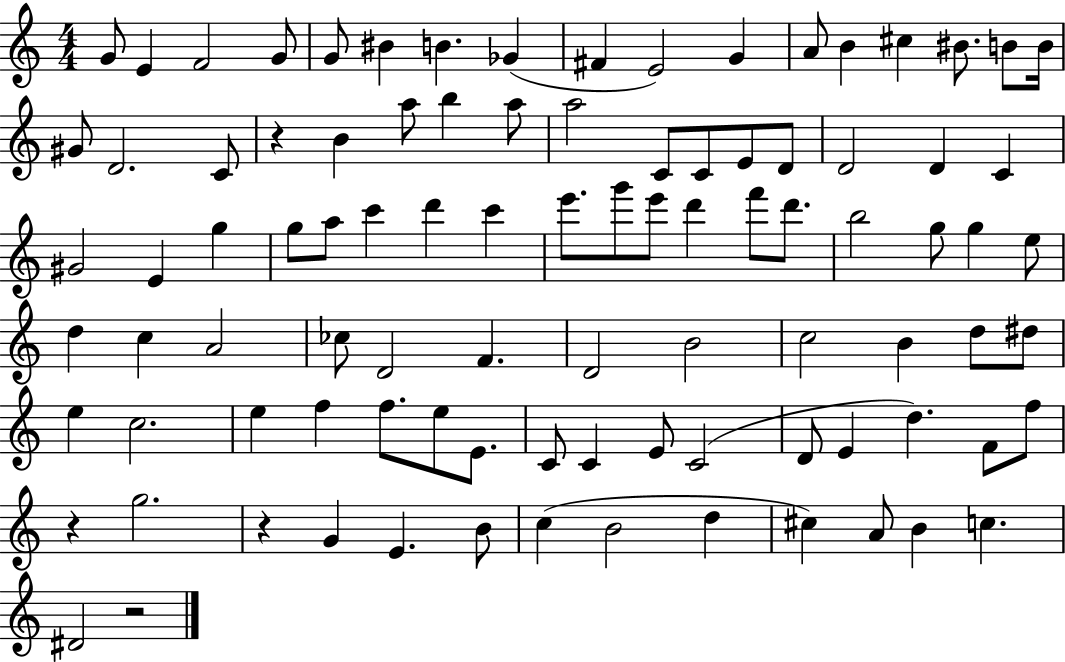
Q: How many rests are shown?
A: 4